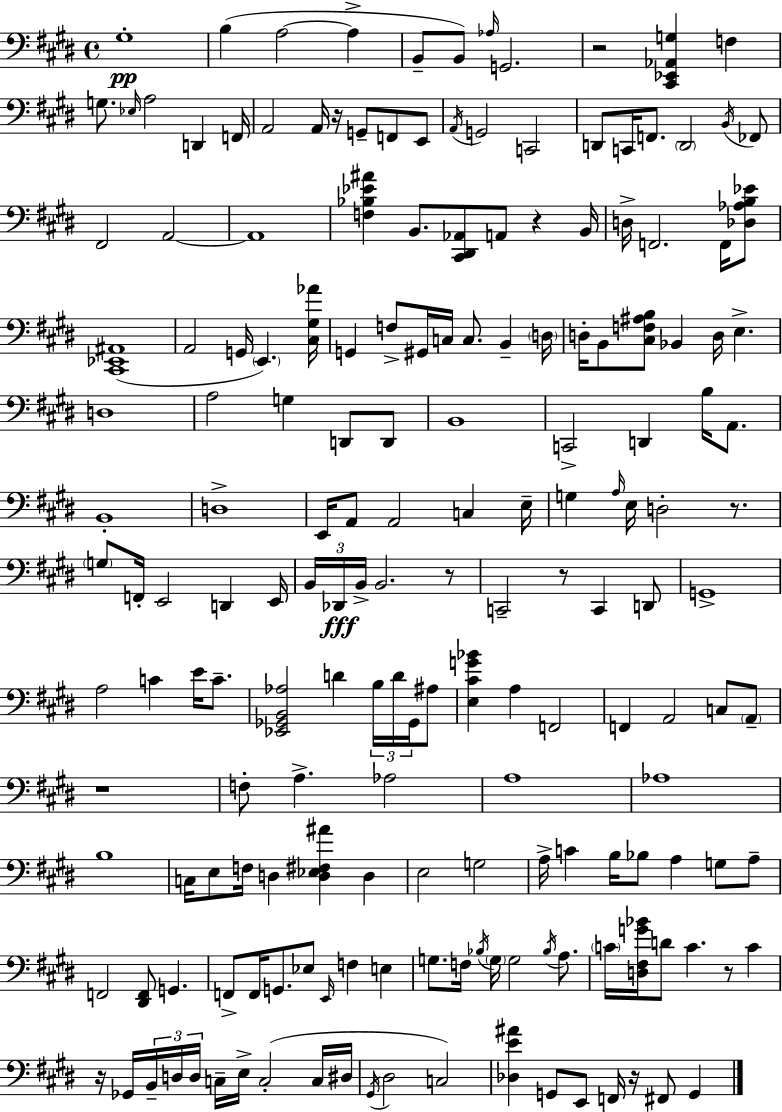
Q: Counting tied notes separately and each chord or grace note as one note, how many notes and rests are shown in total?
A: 181